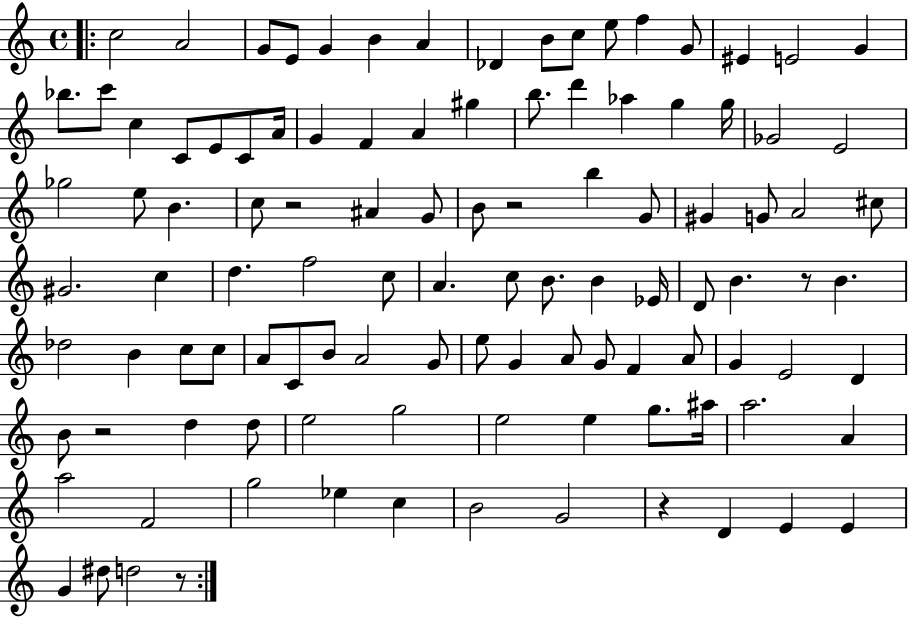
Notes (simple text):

C5/h A4/h G4/e E4/e G4/q B4/q A4/q Db4/q B4/e C5/e E5/e F5/q G4/e E#4/q E4/h G4/q Bb5/e. C6/e C5/q C4/e E4/e C4/e A4/s G4/q F4/q A4/q G#5/q B5/e. D6/q Ab5/q G5/q G5/s Gb4/h E4/h Gb5/h E5/e B4/q. C5/e R/h A#4/q G4/e B4/e R/h B5/q G4/e G#4/q G4/e A4/h C#5/e G#4/h. C5/q D5/q. F5/h C5/e A4/q. C5/e B4/e. B4/q Eb4/s D4/e B4/q. R/e B4/q. Db5/h B4/q C5/e C5/e A4/e C4/e B4/e A4/h G4/e E5/e G4/q A4/e G4/e F4/q A4/e G4/q E4/h D4/q B4/e R/h D5/q D5/e E5/h G5/h E5/h E5/q G5/e. A#5/s A5/h. A4/q A5/h F4/h G5/h Eb5/q C5/q B4/h G4/h R/q D4/q E4/q E4/q G4/q D#5/e D5/h R/e